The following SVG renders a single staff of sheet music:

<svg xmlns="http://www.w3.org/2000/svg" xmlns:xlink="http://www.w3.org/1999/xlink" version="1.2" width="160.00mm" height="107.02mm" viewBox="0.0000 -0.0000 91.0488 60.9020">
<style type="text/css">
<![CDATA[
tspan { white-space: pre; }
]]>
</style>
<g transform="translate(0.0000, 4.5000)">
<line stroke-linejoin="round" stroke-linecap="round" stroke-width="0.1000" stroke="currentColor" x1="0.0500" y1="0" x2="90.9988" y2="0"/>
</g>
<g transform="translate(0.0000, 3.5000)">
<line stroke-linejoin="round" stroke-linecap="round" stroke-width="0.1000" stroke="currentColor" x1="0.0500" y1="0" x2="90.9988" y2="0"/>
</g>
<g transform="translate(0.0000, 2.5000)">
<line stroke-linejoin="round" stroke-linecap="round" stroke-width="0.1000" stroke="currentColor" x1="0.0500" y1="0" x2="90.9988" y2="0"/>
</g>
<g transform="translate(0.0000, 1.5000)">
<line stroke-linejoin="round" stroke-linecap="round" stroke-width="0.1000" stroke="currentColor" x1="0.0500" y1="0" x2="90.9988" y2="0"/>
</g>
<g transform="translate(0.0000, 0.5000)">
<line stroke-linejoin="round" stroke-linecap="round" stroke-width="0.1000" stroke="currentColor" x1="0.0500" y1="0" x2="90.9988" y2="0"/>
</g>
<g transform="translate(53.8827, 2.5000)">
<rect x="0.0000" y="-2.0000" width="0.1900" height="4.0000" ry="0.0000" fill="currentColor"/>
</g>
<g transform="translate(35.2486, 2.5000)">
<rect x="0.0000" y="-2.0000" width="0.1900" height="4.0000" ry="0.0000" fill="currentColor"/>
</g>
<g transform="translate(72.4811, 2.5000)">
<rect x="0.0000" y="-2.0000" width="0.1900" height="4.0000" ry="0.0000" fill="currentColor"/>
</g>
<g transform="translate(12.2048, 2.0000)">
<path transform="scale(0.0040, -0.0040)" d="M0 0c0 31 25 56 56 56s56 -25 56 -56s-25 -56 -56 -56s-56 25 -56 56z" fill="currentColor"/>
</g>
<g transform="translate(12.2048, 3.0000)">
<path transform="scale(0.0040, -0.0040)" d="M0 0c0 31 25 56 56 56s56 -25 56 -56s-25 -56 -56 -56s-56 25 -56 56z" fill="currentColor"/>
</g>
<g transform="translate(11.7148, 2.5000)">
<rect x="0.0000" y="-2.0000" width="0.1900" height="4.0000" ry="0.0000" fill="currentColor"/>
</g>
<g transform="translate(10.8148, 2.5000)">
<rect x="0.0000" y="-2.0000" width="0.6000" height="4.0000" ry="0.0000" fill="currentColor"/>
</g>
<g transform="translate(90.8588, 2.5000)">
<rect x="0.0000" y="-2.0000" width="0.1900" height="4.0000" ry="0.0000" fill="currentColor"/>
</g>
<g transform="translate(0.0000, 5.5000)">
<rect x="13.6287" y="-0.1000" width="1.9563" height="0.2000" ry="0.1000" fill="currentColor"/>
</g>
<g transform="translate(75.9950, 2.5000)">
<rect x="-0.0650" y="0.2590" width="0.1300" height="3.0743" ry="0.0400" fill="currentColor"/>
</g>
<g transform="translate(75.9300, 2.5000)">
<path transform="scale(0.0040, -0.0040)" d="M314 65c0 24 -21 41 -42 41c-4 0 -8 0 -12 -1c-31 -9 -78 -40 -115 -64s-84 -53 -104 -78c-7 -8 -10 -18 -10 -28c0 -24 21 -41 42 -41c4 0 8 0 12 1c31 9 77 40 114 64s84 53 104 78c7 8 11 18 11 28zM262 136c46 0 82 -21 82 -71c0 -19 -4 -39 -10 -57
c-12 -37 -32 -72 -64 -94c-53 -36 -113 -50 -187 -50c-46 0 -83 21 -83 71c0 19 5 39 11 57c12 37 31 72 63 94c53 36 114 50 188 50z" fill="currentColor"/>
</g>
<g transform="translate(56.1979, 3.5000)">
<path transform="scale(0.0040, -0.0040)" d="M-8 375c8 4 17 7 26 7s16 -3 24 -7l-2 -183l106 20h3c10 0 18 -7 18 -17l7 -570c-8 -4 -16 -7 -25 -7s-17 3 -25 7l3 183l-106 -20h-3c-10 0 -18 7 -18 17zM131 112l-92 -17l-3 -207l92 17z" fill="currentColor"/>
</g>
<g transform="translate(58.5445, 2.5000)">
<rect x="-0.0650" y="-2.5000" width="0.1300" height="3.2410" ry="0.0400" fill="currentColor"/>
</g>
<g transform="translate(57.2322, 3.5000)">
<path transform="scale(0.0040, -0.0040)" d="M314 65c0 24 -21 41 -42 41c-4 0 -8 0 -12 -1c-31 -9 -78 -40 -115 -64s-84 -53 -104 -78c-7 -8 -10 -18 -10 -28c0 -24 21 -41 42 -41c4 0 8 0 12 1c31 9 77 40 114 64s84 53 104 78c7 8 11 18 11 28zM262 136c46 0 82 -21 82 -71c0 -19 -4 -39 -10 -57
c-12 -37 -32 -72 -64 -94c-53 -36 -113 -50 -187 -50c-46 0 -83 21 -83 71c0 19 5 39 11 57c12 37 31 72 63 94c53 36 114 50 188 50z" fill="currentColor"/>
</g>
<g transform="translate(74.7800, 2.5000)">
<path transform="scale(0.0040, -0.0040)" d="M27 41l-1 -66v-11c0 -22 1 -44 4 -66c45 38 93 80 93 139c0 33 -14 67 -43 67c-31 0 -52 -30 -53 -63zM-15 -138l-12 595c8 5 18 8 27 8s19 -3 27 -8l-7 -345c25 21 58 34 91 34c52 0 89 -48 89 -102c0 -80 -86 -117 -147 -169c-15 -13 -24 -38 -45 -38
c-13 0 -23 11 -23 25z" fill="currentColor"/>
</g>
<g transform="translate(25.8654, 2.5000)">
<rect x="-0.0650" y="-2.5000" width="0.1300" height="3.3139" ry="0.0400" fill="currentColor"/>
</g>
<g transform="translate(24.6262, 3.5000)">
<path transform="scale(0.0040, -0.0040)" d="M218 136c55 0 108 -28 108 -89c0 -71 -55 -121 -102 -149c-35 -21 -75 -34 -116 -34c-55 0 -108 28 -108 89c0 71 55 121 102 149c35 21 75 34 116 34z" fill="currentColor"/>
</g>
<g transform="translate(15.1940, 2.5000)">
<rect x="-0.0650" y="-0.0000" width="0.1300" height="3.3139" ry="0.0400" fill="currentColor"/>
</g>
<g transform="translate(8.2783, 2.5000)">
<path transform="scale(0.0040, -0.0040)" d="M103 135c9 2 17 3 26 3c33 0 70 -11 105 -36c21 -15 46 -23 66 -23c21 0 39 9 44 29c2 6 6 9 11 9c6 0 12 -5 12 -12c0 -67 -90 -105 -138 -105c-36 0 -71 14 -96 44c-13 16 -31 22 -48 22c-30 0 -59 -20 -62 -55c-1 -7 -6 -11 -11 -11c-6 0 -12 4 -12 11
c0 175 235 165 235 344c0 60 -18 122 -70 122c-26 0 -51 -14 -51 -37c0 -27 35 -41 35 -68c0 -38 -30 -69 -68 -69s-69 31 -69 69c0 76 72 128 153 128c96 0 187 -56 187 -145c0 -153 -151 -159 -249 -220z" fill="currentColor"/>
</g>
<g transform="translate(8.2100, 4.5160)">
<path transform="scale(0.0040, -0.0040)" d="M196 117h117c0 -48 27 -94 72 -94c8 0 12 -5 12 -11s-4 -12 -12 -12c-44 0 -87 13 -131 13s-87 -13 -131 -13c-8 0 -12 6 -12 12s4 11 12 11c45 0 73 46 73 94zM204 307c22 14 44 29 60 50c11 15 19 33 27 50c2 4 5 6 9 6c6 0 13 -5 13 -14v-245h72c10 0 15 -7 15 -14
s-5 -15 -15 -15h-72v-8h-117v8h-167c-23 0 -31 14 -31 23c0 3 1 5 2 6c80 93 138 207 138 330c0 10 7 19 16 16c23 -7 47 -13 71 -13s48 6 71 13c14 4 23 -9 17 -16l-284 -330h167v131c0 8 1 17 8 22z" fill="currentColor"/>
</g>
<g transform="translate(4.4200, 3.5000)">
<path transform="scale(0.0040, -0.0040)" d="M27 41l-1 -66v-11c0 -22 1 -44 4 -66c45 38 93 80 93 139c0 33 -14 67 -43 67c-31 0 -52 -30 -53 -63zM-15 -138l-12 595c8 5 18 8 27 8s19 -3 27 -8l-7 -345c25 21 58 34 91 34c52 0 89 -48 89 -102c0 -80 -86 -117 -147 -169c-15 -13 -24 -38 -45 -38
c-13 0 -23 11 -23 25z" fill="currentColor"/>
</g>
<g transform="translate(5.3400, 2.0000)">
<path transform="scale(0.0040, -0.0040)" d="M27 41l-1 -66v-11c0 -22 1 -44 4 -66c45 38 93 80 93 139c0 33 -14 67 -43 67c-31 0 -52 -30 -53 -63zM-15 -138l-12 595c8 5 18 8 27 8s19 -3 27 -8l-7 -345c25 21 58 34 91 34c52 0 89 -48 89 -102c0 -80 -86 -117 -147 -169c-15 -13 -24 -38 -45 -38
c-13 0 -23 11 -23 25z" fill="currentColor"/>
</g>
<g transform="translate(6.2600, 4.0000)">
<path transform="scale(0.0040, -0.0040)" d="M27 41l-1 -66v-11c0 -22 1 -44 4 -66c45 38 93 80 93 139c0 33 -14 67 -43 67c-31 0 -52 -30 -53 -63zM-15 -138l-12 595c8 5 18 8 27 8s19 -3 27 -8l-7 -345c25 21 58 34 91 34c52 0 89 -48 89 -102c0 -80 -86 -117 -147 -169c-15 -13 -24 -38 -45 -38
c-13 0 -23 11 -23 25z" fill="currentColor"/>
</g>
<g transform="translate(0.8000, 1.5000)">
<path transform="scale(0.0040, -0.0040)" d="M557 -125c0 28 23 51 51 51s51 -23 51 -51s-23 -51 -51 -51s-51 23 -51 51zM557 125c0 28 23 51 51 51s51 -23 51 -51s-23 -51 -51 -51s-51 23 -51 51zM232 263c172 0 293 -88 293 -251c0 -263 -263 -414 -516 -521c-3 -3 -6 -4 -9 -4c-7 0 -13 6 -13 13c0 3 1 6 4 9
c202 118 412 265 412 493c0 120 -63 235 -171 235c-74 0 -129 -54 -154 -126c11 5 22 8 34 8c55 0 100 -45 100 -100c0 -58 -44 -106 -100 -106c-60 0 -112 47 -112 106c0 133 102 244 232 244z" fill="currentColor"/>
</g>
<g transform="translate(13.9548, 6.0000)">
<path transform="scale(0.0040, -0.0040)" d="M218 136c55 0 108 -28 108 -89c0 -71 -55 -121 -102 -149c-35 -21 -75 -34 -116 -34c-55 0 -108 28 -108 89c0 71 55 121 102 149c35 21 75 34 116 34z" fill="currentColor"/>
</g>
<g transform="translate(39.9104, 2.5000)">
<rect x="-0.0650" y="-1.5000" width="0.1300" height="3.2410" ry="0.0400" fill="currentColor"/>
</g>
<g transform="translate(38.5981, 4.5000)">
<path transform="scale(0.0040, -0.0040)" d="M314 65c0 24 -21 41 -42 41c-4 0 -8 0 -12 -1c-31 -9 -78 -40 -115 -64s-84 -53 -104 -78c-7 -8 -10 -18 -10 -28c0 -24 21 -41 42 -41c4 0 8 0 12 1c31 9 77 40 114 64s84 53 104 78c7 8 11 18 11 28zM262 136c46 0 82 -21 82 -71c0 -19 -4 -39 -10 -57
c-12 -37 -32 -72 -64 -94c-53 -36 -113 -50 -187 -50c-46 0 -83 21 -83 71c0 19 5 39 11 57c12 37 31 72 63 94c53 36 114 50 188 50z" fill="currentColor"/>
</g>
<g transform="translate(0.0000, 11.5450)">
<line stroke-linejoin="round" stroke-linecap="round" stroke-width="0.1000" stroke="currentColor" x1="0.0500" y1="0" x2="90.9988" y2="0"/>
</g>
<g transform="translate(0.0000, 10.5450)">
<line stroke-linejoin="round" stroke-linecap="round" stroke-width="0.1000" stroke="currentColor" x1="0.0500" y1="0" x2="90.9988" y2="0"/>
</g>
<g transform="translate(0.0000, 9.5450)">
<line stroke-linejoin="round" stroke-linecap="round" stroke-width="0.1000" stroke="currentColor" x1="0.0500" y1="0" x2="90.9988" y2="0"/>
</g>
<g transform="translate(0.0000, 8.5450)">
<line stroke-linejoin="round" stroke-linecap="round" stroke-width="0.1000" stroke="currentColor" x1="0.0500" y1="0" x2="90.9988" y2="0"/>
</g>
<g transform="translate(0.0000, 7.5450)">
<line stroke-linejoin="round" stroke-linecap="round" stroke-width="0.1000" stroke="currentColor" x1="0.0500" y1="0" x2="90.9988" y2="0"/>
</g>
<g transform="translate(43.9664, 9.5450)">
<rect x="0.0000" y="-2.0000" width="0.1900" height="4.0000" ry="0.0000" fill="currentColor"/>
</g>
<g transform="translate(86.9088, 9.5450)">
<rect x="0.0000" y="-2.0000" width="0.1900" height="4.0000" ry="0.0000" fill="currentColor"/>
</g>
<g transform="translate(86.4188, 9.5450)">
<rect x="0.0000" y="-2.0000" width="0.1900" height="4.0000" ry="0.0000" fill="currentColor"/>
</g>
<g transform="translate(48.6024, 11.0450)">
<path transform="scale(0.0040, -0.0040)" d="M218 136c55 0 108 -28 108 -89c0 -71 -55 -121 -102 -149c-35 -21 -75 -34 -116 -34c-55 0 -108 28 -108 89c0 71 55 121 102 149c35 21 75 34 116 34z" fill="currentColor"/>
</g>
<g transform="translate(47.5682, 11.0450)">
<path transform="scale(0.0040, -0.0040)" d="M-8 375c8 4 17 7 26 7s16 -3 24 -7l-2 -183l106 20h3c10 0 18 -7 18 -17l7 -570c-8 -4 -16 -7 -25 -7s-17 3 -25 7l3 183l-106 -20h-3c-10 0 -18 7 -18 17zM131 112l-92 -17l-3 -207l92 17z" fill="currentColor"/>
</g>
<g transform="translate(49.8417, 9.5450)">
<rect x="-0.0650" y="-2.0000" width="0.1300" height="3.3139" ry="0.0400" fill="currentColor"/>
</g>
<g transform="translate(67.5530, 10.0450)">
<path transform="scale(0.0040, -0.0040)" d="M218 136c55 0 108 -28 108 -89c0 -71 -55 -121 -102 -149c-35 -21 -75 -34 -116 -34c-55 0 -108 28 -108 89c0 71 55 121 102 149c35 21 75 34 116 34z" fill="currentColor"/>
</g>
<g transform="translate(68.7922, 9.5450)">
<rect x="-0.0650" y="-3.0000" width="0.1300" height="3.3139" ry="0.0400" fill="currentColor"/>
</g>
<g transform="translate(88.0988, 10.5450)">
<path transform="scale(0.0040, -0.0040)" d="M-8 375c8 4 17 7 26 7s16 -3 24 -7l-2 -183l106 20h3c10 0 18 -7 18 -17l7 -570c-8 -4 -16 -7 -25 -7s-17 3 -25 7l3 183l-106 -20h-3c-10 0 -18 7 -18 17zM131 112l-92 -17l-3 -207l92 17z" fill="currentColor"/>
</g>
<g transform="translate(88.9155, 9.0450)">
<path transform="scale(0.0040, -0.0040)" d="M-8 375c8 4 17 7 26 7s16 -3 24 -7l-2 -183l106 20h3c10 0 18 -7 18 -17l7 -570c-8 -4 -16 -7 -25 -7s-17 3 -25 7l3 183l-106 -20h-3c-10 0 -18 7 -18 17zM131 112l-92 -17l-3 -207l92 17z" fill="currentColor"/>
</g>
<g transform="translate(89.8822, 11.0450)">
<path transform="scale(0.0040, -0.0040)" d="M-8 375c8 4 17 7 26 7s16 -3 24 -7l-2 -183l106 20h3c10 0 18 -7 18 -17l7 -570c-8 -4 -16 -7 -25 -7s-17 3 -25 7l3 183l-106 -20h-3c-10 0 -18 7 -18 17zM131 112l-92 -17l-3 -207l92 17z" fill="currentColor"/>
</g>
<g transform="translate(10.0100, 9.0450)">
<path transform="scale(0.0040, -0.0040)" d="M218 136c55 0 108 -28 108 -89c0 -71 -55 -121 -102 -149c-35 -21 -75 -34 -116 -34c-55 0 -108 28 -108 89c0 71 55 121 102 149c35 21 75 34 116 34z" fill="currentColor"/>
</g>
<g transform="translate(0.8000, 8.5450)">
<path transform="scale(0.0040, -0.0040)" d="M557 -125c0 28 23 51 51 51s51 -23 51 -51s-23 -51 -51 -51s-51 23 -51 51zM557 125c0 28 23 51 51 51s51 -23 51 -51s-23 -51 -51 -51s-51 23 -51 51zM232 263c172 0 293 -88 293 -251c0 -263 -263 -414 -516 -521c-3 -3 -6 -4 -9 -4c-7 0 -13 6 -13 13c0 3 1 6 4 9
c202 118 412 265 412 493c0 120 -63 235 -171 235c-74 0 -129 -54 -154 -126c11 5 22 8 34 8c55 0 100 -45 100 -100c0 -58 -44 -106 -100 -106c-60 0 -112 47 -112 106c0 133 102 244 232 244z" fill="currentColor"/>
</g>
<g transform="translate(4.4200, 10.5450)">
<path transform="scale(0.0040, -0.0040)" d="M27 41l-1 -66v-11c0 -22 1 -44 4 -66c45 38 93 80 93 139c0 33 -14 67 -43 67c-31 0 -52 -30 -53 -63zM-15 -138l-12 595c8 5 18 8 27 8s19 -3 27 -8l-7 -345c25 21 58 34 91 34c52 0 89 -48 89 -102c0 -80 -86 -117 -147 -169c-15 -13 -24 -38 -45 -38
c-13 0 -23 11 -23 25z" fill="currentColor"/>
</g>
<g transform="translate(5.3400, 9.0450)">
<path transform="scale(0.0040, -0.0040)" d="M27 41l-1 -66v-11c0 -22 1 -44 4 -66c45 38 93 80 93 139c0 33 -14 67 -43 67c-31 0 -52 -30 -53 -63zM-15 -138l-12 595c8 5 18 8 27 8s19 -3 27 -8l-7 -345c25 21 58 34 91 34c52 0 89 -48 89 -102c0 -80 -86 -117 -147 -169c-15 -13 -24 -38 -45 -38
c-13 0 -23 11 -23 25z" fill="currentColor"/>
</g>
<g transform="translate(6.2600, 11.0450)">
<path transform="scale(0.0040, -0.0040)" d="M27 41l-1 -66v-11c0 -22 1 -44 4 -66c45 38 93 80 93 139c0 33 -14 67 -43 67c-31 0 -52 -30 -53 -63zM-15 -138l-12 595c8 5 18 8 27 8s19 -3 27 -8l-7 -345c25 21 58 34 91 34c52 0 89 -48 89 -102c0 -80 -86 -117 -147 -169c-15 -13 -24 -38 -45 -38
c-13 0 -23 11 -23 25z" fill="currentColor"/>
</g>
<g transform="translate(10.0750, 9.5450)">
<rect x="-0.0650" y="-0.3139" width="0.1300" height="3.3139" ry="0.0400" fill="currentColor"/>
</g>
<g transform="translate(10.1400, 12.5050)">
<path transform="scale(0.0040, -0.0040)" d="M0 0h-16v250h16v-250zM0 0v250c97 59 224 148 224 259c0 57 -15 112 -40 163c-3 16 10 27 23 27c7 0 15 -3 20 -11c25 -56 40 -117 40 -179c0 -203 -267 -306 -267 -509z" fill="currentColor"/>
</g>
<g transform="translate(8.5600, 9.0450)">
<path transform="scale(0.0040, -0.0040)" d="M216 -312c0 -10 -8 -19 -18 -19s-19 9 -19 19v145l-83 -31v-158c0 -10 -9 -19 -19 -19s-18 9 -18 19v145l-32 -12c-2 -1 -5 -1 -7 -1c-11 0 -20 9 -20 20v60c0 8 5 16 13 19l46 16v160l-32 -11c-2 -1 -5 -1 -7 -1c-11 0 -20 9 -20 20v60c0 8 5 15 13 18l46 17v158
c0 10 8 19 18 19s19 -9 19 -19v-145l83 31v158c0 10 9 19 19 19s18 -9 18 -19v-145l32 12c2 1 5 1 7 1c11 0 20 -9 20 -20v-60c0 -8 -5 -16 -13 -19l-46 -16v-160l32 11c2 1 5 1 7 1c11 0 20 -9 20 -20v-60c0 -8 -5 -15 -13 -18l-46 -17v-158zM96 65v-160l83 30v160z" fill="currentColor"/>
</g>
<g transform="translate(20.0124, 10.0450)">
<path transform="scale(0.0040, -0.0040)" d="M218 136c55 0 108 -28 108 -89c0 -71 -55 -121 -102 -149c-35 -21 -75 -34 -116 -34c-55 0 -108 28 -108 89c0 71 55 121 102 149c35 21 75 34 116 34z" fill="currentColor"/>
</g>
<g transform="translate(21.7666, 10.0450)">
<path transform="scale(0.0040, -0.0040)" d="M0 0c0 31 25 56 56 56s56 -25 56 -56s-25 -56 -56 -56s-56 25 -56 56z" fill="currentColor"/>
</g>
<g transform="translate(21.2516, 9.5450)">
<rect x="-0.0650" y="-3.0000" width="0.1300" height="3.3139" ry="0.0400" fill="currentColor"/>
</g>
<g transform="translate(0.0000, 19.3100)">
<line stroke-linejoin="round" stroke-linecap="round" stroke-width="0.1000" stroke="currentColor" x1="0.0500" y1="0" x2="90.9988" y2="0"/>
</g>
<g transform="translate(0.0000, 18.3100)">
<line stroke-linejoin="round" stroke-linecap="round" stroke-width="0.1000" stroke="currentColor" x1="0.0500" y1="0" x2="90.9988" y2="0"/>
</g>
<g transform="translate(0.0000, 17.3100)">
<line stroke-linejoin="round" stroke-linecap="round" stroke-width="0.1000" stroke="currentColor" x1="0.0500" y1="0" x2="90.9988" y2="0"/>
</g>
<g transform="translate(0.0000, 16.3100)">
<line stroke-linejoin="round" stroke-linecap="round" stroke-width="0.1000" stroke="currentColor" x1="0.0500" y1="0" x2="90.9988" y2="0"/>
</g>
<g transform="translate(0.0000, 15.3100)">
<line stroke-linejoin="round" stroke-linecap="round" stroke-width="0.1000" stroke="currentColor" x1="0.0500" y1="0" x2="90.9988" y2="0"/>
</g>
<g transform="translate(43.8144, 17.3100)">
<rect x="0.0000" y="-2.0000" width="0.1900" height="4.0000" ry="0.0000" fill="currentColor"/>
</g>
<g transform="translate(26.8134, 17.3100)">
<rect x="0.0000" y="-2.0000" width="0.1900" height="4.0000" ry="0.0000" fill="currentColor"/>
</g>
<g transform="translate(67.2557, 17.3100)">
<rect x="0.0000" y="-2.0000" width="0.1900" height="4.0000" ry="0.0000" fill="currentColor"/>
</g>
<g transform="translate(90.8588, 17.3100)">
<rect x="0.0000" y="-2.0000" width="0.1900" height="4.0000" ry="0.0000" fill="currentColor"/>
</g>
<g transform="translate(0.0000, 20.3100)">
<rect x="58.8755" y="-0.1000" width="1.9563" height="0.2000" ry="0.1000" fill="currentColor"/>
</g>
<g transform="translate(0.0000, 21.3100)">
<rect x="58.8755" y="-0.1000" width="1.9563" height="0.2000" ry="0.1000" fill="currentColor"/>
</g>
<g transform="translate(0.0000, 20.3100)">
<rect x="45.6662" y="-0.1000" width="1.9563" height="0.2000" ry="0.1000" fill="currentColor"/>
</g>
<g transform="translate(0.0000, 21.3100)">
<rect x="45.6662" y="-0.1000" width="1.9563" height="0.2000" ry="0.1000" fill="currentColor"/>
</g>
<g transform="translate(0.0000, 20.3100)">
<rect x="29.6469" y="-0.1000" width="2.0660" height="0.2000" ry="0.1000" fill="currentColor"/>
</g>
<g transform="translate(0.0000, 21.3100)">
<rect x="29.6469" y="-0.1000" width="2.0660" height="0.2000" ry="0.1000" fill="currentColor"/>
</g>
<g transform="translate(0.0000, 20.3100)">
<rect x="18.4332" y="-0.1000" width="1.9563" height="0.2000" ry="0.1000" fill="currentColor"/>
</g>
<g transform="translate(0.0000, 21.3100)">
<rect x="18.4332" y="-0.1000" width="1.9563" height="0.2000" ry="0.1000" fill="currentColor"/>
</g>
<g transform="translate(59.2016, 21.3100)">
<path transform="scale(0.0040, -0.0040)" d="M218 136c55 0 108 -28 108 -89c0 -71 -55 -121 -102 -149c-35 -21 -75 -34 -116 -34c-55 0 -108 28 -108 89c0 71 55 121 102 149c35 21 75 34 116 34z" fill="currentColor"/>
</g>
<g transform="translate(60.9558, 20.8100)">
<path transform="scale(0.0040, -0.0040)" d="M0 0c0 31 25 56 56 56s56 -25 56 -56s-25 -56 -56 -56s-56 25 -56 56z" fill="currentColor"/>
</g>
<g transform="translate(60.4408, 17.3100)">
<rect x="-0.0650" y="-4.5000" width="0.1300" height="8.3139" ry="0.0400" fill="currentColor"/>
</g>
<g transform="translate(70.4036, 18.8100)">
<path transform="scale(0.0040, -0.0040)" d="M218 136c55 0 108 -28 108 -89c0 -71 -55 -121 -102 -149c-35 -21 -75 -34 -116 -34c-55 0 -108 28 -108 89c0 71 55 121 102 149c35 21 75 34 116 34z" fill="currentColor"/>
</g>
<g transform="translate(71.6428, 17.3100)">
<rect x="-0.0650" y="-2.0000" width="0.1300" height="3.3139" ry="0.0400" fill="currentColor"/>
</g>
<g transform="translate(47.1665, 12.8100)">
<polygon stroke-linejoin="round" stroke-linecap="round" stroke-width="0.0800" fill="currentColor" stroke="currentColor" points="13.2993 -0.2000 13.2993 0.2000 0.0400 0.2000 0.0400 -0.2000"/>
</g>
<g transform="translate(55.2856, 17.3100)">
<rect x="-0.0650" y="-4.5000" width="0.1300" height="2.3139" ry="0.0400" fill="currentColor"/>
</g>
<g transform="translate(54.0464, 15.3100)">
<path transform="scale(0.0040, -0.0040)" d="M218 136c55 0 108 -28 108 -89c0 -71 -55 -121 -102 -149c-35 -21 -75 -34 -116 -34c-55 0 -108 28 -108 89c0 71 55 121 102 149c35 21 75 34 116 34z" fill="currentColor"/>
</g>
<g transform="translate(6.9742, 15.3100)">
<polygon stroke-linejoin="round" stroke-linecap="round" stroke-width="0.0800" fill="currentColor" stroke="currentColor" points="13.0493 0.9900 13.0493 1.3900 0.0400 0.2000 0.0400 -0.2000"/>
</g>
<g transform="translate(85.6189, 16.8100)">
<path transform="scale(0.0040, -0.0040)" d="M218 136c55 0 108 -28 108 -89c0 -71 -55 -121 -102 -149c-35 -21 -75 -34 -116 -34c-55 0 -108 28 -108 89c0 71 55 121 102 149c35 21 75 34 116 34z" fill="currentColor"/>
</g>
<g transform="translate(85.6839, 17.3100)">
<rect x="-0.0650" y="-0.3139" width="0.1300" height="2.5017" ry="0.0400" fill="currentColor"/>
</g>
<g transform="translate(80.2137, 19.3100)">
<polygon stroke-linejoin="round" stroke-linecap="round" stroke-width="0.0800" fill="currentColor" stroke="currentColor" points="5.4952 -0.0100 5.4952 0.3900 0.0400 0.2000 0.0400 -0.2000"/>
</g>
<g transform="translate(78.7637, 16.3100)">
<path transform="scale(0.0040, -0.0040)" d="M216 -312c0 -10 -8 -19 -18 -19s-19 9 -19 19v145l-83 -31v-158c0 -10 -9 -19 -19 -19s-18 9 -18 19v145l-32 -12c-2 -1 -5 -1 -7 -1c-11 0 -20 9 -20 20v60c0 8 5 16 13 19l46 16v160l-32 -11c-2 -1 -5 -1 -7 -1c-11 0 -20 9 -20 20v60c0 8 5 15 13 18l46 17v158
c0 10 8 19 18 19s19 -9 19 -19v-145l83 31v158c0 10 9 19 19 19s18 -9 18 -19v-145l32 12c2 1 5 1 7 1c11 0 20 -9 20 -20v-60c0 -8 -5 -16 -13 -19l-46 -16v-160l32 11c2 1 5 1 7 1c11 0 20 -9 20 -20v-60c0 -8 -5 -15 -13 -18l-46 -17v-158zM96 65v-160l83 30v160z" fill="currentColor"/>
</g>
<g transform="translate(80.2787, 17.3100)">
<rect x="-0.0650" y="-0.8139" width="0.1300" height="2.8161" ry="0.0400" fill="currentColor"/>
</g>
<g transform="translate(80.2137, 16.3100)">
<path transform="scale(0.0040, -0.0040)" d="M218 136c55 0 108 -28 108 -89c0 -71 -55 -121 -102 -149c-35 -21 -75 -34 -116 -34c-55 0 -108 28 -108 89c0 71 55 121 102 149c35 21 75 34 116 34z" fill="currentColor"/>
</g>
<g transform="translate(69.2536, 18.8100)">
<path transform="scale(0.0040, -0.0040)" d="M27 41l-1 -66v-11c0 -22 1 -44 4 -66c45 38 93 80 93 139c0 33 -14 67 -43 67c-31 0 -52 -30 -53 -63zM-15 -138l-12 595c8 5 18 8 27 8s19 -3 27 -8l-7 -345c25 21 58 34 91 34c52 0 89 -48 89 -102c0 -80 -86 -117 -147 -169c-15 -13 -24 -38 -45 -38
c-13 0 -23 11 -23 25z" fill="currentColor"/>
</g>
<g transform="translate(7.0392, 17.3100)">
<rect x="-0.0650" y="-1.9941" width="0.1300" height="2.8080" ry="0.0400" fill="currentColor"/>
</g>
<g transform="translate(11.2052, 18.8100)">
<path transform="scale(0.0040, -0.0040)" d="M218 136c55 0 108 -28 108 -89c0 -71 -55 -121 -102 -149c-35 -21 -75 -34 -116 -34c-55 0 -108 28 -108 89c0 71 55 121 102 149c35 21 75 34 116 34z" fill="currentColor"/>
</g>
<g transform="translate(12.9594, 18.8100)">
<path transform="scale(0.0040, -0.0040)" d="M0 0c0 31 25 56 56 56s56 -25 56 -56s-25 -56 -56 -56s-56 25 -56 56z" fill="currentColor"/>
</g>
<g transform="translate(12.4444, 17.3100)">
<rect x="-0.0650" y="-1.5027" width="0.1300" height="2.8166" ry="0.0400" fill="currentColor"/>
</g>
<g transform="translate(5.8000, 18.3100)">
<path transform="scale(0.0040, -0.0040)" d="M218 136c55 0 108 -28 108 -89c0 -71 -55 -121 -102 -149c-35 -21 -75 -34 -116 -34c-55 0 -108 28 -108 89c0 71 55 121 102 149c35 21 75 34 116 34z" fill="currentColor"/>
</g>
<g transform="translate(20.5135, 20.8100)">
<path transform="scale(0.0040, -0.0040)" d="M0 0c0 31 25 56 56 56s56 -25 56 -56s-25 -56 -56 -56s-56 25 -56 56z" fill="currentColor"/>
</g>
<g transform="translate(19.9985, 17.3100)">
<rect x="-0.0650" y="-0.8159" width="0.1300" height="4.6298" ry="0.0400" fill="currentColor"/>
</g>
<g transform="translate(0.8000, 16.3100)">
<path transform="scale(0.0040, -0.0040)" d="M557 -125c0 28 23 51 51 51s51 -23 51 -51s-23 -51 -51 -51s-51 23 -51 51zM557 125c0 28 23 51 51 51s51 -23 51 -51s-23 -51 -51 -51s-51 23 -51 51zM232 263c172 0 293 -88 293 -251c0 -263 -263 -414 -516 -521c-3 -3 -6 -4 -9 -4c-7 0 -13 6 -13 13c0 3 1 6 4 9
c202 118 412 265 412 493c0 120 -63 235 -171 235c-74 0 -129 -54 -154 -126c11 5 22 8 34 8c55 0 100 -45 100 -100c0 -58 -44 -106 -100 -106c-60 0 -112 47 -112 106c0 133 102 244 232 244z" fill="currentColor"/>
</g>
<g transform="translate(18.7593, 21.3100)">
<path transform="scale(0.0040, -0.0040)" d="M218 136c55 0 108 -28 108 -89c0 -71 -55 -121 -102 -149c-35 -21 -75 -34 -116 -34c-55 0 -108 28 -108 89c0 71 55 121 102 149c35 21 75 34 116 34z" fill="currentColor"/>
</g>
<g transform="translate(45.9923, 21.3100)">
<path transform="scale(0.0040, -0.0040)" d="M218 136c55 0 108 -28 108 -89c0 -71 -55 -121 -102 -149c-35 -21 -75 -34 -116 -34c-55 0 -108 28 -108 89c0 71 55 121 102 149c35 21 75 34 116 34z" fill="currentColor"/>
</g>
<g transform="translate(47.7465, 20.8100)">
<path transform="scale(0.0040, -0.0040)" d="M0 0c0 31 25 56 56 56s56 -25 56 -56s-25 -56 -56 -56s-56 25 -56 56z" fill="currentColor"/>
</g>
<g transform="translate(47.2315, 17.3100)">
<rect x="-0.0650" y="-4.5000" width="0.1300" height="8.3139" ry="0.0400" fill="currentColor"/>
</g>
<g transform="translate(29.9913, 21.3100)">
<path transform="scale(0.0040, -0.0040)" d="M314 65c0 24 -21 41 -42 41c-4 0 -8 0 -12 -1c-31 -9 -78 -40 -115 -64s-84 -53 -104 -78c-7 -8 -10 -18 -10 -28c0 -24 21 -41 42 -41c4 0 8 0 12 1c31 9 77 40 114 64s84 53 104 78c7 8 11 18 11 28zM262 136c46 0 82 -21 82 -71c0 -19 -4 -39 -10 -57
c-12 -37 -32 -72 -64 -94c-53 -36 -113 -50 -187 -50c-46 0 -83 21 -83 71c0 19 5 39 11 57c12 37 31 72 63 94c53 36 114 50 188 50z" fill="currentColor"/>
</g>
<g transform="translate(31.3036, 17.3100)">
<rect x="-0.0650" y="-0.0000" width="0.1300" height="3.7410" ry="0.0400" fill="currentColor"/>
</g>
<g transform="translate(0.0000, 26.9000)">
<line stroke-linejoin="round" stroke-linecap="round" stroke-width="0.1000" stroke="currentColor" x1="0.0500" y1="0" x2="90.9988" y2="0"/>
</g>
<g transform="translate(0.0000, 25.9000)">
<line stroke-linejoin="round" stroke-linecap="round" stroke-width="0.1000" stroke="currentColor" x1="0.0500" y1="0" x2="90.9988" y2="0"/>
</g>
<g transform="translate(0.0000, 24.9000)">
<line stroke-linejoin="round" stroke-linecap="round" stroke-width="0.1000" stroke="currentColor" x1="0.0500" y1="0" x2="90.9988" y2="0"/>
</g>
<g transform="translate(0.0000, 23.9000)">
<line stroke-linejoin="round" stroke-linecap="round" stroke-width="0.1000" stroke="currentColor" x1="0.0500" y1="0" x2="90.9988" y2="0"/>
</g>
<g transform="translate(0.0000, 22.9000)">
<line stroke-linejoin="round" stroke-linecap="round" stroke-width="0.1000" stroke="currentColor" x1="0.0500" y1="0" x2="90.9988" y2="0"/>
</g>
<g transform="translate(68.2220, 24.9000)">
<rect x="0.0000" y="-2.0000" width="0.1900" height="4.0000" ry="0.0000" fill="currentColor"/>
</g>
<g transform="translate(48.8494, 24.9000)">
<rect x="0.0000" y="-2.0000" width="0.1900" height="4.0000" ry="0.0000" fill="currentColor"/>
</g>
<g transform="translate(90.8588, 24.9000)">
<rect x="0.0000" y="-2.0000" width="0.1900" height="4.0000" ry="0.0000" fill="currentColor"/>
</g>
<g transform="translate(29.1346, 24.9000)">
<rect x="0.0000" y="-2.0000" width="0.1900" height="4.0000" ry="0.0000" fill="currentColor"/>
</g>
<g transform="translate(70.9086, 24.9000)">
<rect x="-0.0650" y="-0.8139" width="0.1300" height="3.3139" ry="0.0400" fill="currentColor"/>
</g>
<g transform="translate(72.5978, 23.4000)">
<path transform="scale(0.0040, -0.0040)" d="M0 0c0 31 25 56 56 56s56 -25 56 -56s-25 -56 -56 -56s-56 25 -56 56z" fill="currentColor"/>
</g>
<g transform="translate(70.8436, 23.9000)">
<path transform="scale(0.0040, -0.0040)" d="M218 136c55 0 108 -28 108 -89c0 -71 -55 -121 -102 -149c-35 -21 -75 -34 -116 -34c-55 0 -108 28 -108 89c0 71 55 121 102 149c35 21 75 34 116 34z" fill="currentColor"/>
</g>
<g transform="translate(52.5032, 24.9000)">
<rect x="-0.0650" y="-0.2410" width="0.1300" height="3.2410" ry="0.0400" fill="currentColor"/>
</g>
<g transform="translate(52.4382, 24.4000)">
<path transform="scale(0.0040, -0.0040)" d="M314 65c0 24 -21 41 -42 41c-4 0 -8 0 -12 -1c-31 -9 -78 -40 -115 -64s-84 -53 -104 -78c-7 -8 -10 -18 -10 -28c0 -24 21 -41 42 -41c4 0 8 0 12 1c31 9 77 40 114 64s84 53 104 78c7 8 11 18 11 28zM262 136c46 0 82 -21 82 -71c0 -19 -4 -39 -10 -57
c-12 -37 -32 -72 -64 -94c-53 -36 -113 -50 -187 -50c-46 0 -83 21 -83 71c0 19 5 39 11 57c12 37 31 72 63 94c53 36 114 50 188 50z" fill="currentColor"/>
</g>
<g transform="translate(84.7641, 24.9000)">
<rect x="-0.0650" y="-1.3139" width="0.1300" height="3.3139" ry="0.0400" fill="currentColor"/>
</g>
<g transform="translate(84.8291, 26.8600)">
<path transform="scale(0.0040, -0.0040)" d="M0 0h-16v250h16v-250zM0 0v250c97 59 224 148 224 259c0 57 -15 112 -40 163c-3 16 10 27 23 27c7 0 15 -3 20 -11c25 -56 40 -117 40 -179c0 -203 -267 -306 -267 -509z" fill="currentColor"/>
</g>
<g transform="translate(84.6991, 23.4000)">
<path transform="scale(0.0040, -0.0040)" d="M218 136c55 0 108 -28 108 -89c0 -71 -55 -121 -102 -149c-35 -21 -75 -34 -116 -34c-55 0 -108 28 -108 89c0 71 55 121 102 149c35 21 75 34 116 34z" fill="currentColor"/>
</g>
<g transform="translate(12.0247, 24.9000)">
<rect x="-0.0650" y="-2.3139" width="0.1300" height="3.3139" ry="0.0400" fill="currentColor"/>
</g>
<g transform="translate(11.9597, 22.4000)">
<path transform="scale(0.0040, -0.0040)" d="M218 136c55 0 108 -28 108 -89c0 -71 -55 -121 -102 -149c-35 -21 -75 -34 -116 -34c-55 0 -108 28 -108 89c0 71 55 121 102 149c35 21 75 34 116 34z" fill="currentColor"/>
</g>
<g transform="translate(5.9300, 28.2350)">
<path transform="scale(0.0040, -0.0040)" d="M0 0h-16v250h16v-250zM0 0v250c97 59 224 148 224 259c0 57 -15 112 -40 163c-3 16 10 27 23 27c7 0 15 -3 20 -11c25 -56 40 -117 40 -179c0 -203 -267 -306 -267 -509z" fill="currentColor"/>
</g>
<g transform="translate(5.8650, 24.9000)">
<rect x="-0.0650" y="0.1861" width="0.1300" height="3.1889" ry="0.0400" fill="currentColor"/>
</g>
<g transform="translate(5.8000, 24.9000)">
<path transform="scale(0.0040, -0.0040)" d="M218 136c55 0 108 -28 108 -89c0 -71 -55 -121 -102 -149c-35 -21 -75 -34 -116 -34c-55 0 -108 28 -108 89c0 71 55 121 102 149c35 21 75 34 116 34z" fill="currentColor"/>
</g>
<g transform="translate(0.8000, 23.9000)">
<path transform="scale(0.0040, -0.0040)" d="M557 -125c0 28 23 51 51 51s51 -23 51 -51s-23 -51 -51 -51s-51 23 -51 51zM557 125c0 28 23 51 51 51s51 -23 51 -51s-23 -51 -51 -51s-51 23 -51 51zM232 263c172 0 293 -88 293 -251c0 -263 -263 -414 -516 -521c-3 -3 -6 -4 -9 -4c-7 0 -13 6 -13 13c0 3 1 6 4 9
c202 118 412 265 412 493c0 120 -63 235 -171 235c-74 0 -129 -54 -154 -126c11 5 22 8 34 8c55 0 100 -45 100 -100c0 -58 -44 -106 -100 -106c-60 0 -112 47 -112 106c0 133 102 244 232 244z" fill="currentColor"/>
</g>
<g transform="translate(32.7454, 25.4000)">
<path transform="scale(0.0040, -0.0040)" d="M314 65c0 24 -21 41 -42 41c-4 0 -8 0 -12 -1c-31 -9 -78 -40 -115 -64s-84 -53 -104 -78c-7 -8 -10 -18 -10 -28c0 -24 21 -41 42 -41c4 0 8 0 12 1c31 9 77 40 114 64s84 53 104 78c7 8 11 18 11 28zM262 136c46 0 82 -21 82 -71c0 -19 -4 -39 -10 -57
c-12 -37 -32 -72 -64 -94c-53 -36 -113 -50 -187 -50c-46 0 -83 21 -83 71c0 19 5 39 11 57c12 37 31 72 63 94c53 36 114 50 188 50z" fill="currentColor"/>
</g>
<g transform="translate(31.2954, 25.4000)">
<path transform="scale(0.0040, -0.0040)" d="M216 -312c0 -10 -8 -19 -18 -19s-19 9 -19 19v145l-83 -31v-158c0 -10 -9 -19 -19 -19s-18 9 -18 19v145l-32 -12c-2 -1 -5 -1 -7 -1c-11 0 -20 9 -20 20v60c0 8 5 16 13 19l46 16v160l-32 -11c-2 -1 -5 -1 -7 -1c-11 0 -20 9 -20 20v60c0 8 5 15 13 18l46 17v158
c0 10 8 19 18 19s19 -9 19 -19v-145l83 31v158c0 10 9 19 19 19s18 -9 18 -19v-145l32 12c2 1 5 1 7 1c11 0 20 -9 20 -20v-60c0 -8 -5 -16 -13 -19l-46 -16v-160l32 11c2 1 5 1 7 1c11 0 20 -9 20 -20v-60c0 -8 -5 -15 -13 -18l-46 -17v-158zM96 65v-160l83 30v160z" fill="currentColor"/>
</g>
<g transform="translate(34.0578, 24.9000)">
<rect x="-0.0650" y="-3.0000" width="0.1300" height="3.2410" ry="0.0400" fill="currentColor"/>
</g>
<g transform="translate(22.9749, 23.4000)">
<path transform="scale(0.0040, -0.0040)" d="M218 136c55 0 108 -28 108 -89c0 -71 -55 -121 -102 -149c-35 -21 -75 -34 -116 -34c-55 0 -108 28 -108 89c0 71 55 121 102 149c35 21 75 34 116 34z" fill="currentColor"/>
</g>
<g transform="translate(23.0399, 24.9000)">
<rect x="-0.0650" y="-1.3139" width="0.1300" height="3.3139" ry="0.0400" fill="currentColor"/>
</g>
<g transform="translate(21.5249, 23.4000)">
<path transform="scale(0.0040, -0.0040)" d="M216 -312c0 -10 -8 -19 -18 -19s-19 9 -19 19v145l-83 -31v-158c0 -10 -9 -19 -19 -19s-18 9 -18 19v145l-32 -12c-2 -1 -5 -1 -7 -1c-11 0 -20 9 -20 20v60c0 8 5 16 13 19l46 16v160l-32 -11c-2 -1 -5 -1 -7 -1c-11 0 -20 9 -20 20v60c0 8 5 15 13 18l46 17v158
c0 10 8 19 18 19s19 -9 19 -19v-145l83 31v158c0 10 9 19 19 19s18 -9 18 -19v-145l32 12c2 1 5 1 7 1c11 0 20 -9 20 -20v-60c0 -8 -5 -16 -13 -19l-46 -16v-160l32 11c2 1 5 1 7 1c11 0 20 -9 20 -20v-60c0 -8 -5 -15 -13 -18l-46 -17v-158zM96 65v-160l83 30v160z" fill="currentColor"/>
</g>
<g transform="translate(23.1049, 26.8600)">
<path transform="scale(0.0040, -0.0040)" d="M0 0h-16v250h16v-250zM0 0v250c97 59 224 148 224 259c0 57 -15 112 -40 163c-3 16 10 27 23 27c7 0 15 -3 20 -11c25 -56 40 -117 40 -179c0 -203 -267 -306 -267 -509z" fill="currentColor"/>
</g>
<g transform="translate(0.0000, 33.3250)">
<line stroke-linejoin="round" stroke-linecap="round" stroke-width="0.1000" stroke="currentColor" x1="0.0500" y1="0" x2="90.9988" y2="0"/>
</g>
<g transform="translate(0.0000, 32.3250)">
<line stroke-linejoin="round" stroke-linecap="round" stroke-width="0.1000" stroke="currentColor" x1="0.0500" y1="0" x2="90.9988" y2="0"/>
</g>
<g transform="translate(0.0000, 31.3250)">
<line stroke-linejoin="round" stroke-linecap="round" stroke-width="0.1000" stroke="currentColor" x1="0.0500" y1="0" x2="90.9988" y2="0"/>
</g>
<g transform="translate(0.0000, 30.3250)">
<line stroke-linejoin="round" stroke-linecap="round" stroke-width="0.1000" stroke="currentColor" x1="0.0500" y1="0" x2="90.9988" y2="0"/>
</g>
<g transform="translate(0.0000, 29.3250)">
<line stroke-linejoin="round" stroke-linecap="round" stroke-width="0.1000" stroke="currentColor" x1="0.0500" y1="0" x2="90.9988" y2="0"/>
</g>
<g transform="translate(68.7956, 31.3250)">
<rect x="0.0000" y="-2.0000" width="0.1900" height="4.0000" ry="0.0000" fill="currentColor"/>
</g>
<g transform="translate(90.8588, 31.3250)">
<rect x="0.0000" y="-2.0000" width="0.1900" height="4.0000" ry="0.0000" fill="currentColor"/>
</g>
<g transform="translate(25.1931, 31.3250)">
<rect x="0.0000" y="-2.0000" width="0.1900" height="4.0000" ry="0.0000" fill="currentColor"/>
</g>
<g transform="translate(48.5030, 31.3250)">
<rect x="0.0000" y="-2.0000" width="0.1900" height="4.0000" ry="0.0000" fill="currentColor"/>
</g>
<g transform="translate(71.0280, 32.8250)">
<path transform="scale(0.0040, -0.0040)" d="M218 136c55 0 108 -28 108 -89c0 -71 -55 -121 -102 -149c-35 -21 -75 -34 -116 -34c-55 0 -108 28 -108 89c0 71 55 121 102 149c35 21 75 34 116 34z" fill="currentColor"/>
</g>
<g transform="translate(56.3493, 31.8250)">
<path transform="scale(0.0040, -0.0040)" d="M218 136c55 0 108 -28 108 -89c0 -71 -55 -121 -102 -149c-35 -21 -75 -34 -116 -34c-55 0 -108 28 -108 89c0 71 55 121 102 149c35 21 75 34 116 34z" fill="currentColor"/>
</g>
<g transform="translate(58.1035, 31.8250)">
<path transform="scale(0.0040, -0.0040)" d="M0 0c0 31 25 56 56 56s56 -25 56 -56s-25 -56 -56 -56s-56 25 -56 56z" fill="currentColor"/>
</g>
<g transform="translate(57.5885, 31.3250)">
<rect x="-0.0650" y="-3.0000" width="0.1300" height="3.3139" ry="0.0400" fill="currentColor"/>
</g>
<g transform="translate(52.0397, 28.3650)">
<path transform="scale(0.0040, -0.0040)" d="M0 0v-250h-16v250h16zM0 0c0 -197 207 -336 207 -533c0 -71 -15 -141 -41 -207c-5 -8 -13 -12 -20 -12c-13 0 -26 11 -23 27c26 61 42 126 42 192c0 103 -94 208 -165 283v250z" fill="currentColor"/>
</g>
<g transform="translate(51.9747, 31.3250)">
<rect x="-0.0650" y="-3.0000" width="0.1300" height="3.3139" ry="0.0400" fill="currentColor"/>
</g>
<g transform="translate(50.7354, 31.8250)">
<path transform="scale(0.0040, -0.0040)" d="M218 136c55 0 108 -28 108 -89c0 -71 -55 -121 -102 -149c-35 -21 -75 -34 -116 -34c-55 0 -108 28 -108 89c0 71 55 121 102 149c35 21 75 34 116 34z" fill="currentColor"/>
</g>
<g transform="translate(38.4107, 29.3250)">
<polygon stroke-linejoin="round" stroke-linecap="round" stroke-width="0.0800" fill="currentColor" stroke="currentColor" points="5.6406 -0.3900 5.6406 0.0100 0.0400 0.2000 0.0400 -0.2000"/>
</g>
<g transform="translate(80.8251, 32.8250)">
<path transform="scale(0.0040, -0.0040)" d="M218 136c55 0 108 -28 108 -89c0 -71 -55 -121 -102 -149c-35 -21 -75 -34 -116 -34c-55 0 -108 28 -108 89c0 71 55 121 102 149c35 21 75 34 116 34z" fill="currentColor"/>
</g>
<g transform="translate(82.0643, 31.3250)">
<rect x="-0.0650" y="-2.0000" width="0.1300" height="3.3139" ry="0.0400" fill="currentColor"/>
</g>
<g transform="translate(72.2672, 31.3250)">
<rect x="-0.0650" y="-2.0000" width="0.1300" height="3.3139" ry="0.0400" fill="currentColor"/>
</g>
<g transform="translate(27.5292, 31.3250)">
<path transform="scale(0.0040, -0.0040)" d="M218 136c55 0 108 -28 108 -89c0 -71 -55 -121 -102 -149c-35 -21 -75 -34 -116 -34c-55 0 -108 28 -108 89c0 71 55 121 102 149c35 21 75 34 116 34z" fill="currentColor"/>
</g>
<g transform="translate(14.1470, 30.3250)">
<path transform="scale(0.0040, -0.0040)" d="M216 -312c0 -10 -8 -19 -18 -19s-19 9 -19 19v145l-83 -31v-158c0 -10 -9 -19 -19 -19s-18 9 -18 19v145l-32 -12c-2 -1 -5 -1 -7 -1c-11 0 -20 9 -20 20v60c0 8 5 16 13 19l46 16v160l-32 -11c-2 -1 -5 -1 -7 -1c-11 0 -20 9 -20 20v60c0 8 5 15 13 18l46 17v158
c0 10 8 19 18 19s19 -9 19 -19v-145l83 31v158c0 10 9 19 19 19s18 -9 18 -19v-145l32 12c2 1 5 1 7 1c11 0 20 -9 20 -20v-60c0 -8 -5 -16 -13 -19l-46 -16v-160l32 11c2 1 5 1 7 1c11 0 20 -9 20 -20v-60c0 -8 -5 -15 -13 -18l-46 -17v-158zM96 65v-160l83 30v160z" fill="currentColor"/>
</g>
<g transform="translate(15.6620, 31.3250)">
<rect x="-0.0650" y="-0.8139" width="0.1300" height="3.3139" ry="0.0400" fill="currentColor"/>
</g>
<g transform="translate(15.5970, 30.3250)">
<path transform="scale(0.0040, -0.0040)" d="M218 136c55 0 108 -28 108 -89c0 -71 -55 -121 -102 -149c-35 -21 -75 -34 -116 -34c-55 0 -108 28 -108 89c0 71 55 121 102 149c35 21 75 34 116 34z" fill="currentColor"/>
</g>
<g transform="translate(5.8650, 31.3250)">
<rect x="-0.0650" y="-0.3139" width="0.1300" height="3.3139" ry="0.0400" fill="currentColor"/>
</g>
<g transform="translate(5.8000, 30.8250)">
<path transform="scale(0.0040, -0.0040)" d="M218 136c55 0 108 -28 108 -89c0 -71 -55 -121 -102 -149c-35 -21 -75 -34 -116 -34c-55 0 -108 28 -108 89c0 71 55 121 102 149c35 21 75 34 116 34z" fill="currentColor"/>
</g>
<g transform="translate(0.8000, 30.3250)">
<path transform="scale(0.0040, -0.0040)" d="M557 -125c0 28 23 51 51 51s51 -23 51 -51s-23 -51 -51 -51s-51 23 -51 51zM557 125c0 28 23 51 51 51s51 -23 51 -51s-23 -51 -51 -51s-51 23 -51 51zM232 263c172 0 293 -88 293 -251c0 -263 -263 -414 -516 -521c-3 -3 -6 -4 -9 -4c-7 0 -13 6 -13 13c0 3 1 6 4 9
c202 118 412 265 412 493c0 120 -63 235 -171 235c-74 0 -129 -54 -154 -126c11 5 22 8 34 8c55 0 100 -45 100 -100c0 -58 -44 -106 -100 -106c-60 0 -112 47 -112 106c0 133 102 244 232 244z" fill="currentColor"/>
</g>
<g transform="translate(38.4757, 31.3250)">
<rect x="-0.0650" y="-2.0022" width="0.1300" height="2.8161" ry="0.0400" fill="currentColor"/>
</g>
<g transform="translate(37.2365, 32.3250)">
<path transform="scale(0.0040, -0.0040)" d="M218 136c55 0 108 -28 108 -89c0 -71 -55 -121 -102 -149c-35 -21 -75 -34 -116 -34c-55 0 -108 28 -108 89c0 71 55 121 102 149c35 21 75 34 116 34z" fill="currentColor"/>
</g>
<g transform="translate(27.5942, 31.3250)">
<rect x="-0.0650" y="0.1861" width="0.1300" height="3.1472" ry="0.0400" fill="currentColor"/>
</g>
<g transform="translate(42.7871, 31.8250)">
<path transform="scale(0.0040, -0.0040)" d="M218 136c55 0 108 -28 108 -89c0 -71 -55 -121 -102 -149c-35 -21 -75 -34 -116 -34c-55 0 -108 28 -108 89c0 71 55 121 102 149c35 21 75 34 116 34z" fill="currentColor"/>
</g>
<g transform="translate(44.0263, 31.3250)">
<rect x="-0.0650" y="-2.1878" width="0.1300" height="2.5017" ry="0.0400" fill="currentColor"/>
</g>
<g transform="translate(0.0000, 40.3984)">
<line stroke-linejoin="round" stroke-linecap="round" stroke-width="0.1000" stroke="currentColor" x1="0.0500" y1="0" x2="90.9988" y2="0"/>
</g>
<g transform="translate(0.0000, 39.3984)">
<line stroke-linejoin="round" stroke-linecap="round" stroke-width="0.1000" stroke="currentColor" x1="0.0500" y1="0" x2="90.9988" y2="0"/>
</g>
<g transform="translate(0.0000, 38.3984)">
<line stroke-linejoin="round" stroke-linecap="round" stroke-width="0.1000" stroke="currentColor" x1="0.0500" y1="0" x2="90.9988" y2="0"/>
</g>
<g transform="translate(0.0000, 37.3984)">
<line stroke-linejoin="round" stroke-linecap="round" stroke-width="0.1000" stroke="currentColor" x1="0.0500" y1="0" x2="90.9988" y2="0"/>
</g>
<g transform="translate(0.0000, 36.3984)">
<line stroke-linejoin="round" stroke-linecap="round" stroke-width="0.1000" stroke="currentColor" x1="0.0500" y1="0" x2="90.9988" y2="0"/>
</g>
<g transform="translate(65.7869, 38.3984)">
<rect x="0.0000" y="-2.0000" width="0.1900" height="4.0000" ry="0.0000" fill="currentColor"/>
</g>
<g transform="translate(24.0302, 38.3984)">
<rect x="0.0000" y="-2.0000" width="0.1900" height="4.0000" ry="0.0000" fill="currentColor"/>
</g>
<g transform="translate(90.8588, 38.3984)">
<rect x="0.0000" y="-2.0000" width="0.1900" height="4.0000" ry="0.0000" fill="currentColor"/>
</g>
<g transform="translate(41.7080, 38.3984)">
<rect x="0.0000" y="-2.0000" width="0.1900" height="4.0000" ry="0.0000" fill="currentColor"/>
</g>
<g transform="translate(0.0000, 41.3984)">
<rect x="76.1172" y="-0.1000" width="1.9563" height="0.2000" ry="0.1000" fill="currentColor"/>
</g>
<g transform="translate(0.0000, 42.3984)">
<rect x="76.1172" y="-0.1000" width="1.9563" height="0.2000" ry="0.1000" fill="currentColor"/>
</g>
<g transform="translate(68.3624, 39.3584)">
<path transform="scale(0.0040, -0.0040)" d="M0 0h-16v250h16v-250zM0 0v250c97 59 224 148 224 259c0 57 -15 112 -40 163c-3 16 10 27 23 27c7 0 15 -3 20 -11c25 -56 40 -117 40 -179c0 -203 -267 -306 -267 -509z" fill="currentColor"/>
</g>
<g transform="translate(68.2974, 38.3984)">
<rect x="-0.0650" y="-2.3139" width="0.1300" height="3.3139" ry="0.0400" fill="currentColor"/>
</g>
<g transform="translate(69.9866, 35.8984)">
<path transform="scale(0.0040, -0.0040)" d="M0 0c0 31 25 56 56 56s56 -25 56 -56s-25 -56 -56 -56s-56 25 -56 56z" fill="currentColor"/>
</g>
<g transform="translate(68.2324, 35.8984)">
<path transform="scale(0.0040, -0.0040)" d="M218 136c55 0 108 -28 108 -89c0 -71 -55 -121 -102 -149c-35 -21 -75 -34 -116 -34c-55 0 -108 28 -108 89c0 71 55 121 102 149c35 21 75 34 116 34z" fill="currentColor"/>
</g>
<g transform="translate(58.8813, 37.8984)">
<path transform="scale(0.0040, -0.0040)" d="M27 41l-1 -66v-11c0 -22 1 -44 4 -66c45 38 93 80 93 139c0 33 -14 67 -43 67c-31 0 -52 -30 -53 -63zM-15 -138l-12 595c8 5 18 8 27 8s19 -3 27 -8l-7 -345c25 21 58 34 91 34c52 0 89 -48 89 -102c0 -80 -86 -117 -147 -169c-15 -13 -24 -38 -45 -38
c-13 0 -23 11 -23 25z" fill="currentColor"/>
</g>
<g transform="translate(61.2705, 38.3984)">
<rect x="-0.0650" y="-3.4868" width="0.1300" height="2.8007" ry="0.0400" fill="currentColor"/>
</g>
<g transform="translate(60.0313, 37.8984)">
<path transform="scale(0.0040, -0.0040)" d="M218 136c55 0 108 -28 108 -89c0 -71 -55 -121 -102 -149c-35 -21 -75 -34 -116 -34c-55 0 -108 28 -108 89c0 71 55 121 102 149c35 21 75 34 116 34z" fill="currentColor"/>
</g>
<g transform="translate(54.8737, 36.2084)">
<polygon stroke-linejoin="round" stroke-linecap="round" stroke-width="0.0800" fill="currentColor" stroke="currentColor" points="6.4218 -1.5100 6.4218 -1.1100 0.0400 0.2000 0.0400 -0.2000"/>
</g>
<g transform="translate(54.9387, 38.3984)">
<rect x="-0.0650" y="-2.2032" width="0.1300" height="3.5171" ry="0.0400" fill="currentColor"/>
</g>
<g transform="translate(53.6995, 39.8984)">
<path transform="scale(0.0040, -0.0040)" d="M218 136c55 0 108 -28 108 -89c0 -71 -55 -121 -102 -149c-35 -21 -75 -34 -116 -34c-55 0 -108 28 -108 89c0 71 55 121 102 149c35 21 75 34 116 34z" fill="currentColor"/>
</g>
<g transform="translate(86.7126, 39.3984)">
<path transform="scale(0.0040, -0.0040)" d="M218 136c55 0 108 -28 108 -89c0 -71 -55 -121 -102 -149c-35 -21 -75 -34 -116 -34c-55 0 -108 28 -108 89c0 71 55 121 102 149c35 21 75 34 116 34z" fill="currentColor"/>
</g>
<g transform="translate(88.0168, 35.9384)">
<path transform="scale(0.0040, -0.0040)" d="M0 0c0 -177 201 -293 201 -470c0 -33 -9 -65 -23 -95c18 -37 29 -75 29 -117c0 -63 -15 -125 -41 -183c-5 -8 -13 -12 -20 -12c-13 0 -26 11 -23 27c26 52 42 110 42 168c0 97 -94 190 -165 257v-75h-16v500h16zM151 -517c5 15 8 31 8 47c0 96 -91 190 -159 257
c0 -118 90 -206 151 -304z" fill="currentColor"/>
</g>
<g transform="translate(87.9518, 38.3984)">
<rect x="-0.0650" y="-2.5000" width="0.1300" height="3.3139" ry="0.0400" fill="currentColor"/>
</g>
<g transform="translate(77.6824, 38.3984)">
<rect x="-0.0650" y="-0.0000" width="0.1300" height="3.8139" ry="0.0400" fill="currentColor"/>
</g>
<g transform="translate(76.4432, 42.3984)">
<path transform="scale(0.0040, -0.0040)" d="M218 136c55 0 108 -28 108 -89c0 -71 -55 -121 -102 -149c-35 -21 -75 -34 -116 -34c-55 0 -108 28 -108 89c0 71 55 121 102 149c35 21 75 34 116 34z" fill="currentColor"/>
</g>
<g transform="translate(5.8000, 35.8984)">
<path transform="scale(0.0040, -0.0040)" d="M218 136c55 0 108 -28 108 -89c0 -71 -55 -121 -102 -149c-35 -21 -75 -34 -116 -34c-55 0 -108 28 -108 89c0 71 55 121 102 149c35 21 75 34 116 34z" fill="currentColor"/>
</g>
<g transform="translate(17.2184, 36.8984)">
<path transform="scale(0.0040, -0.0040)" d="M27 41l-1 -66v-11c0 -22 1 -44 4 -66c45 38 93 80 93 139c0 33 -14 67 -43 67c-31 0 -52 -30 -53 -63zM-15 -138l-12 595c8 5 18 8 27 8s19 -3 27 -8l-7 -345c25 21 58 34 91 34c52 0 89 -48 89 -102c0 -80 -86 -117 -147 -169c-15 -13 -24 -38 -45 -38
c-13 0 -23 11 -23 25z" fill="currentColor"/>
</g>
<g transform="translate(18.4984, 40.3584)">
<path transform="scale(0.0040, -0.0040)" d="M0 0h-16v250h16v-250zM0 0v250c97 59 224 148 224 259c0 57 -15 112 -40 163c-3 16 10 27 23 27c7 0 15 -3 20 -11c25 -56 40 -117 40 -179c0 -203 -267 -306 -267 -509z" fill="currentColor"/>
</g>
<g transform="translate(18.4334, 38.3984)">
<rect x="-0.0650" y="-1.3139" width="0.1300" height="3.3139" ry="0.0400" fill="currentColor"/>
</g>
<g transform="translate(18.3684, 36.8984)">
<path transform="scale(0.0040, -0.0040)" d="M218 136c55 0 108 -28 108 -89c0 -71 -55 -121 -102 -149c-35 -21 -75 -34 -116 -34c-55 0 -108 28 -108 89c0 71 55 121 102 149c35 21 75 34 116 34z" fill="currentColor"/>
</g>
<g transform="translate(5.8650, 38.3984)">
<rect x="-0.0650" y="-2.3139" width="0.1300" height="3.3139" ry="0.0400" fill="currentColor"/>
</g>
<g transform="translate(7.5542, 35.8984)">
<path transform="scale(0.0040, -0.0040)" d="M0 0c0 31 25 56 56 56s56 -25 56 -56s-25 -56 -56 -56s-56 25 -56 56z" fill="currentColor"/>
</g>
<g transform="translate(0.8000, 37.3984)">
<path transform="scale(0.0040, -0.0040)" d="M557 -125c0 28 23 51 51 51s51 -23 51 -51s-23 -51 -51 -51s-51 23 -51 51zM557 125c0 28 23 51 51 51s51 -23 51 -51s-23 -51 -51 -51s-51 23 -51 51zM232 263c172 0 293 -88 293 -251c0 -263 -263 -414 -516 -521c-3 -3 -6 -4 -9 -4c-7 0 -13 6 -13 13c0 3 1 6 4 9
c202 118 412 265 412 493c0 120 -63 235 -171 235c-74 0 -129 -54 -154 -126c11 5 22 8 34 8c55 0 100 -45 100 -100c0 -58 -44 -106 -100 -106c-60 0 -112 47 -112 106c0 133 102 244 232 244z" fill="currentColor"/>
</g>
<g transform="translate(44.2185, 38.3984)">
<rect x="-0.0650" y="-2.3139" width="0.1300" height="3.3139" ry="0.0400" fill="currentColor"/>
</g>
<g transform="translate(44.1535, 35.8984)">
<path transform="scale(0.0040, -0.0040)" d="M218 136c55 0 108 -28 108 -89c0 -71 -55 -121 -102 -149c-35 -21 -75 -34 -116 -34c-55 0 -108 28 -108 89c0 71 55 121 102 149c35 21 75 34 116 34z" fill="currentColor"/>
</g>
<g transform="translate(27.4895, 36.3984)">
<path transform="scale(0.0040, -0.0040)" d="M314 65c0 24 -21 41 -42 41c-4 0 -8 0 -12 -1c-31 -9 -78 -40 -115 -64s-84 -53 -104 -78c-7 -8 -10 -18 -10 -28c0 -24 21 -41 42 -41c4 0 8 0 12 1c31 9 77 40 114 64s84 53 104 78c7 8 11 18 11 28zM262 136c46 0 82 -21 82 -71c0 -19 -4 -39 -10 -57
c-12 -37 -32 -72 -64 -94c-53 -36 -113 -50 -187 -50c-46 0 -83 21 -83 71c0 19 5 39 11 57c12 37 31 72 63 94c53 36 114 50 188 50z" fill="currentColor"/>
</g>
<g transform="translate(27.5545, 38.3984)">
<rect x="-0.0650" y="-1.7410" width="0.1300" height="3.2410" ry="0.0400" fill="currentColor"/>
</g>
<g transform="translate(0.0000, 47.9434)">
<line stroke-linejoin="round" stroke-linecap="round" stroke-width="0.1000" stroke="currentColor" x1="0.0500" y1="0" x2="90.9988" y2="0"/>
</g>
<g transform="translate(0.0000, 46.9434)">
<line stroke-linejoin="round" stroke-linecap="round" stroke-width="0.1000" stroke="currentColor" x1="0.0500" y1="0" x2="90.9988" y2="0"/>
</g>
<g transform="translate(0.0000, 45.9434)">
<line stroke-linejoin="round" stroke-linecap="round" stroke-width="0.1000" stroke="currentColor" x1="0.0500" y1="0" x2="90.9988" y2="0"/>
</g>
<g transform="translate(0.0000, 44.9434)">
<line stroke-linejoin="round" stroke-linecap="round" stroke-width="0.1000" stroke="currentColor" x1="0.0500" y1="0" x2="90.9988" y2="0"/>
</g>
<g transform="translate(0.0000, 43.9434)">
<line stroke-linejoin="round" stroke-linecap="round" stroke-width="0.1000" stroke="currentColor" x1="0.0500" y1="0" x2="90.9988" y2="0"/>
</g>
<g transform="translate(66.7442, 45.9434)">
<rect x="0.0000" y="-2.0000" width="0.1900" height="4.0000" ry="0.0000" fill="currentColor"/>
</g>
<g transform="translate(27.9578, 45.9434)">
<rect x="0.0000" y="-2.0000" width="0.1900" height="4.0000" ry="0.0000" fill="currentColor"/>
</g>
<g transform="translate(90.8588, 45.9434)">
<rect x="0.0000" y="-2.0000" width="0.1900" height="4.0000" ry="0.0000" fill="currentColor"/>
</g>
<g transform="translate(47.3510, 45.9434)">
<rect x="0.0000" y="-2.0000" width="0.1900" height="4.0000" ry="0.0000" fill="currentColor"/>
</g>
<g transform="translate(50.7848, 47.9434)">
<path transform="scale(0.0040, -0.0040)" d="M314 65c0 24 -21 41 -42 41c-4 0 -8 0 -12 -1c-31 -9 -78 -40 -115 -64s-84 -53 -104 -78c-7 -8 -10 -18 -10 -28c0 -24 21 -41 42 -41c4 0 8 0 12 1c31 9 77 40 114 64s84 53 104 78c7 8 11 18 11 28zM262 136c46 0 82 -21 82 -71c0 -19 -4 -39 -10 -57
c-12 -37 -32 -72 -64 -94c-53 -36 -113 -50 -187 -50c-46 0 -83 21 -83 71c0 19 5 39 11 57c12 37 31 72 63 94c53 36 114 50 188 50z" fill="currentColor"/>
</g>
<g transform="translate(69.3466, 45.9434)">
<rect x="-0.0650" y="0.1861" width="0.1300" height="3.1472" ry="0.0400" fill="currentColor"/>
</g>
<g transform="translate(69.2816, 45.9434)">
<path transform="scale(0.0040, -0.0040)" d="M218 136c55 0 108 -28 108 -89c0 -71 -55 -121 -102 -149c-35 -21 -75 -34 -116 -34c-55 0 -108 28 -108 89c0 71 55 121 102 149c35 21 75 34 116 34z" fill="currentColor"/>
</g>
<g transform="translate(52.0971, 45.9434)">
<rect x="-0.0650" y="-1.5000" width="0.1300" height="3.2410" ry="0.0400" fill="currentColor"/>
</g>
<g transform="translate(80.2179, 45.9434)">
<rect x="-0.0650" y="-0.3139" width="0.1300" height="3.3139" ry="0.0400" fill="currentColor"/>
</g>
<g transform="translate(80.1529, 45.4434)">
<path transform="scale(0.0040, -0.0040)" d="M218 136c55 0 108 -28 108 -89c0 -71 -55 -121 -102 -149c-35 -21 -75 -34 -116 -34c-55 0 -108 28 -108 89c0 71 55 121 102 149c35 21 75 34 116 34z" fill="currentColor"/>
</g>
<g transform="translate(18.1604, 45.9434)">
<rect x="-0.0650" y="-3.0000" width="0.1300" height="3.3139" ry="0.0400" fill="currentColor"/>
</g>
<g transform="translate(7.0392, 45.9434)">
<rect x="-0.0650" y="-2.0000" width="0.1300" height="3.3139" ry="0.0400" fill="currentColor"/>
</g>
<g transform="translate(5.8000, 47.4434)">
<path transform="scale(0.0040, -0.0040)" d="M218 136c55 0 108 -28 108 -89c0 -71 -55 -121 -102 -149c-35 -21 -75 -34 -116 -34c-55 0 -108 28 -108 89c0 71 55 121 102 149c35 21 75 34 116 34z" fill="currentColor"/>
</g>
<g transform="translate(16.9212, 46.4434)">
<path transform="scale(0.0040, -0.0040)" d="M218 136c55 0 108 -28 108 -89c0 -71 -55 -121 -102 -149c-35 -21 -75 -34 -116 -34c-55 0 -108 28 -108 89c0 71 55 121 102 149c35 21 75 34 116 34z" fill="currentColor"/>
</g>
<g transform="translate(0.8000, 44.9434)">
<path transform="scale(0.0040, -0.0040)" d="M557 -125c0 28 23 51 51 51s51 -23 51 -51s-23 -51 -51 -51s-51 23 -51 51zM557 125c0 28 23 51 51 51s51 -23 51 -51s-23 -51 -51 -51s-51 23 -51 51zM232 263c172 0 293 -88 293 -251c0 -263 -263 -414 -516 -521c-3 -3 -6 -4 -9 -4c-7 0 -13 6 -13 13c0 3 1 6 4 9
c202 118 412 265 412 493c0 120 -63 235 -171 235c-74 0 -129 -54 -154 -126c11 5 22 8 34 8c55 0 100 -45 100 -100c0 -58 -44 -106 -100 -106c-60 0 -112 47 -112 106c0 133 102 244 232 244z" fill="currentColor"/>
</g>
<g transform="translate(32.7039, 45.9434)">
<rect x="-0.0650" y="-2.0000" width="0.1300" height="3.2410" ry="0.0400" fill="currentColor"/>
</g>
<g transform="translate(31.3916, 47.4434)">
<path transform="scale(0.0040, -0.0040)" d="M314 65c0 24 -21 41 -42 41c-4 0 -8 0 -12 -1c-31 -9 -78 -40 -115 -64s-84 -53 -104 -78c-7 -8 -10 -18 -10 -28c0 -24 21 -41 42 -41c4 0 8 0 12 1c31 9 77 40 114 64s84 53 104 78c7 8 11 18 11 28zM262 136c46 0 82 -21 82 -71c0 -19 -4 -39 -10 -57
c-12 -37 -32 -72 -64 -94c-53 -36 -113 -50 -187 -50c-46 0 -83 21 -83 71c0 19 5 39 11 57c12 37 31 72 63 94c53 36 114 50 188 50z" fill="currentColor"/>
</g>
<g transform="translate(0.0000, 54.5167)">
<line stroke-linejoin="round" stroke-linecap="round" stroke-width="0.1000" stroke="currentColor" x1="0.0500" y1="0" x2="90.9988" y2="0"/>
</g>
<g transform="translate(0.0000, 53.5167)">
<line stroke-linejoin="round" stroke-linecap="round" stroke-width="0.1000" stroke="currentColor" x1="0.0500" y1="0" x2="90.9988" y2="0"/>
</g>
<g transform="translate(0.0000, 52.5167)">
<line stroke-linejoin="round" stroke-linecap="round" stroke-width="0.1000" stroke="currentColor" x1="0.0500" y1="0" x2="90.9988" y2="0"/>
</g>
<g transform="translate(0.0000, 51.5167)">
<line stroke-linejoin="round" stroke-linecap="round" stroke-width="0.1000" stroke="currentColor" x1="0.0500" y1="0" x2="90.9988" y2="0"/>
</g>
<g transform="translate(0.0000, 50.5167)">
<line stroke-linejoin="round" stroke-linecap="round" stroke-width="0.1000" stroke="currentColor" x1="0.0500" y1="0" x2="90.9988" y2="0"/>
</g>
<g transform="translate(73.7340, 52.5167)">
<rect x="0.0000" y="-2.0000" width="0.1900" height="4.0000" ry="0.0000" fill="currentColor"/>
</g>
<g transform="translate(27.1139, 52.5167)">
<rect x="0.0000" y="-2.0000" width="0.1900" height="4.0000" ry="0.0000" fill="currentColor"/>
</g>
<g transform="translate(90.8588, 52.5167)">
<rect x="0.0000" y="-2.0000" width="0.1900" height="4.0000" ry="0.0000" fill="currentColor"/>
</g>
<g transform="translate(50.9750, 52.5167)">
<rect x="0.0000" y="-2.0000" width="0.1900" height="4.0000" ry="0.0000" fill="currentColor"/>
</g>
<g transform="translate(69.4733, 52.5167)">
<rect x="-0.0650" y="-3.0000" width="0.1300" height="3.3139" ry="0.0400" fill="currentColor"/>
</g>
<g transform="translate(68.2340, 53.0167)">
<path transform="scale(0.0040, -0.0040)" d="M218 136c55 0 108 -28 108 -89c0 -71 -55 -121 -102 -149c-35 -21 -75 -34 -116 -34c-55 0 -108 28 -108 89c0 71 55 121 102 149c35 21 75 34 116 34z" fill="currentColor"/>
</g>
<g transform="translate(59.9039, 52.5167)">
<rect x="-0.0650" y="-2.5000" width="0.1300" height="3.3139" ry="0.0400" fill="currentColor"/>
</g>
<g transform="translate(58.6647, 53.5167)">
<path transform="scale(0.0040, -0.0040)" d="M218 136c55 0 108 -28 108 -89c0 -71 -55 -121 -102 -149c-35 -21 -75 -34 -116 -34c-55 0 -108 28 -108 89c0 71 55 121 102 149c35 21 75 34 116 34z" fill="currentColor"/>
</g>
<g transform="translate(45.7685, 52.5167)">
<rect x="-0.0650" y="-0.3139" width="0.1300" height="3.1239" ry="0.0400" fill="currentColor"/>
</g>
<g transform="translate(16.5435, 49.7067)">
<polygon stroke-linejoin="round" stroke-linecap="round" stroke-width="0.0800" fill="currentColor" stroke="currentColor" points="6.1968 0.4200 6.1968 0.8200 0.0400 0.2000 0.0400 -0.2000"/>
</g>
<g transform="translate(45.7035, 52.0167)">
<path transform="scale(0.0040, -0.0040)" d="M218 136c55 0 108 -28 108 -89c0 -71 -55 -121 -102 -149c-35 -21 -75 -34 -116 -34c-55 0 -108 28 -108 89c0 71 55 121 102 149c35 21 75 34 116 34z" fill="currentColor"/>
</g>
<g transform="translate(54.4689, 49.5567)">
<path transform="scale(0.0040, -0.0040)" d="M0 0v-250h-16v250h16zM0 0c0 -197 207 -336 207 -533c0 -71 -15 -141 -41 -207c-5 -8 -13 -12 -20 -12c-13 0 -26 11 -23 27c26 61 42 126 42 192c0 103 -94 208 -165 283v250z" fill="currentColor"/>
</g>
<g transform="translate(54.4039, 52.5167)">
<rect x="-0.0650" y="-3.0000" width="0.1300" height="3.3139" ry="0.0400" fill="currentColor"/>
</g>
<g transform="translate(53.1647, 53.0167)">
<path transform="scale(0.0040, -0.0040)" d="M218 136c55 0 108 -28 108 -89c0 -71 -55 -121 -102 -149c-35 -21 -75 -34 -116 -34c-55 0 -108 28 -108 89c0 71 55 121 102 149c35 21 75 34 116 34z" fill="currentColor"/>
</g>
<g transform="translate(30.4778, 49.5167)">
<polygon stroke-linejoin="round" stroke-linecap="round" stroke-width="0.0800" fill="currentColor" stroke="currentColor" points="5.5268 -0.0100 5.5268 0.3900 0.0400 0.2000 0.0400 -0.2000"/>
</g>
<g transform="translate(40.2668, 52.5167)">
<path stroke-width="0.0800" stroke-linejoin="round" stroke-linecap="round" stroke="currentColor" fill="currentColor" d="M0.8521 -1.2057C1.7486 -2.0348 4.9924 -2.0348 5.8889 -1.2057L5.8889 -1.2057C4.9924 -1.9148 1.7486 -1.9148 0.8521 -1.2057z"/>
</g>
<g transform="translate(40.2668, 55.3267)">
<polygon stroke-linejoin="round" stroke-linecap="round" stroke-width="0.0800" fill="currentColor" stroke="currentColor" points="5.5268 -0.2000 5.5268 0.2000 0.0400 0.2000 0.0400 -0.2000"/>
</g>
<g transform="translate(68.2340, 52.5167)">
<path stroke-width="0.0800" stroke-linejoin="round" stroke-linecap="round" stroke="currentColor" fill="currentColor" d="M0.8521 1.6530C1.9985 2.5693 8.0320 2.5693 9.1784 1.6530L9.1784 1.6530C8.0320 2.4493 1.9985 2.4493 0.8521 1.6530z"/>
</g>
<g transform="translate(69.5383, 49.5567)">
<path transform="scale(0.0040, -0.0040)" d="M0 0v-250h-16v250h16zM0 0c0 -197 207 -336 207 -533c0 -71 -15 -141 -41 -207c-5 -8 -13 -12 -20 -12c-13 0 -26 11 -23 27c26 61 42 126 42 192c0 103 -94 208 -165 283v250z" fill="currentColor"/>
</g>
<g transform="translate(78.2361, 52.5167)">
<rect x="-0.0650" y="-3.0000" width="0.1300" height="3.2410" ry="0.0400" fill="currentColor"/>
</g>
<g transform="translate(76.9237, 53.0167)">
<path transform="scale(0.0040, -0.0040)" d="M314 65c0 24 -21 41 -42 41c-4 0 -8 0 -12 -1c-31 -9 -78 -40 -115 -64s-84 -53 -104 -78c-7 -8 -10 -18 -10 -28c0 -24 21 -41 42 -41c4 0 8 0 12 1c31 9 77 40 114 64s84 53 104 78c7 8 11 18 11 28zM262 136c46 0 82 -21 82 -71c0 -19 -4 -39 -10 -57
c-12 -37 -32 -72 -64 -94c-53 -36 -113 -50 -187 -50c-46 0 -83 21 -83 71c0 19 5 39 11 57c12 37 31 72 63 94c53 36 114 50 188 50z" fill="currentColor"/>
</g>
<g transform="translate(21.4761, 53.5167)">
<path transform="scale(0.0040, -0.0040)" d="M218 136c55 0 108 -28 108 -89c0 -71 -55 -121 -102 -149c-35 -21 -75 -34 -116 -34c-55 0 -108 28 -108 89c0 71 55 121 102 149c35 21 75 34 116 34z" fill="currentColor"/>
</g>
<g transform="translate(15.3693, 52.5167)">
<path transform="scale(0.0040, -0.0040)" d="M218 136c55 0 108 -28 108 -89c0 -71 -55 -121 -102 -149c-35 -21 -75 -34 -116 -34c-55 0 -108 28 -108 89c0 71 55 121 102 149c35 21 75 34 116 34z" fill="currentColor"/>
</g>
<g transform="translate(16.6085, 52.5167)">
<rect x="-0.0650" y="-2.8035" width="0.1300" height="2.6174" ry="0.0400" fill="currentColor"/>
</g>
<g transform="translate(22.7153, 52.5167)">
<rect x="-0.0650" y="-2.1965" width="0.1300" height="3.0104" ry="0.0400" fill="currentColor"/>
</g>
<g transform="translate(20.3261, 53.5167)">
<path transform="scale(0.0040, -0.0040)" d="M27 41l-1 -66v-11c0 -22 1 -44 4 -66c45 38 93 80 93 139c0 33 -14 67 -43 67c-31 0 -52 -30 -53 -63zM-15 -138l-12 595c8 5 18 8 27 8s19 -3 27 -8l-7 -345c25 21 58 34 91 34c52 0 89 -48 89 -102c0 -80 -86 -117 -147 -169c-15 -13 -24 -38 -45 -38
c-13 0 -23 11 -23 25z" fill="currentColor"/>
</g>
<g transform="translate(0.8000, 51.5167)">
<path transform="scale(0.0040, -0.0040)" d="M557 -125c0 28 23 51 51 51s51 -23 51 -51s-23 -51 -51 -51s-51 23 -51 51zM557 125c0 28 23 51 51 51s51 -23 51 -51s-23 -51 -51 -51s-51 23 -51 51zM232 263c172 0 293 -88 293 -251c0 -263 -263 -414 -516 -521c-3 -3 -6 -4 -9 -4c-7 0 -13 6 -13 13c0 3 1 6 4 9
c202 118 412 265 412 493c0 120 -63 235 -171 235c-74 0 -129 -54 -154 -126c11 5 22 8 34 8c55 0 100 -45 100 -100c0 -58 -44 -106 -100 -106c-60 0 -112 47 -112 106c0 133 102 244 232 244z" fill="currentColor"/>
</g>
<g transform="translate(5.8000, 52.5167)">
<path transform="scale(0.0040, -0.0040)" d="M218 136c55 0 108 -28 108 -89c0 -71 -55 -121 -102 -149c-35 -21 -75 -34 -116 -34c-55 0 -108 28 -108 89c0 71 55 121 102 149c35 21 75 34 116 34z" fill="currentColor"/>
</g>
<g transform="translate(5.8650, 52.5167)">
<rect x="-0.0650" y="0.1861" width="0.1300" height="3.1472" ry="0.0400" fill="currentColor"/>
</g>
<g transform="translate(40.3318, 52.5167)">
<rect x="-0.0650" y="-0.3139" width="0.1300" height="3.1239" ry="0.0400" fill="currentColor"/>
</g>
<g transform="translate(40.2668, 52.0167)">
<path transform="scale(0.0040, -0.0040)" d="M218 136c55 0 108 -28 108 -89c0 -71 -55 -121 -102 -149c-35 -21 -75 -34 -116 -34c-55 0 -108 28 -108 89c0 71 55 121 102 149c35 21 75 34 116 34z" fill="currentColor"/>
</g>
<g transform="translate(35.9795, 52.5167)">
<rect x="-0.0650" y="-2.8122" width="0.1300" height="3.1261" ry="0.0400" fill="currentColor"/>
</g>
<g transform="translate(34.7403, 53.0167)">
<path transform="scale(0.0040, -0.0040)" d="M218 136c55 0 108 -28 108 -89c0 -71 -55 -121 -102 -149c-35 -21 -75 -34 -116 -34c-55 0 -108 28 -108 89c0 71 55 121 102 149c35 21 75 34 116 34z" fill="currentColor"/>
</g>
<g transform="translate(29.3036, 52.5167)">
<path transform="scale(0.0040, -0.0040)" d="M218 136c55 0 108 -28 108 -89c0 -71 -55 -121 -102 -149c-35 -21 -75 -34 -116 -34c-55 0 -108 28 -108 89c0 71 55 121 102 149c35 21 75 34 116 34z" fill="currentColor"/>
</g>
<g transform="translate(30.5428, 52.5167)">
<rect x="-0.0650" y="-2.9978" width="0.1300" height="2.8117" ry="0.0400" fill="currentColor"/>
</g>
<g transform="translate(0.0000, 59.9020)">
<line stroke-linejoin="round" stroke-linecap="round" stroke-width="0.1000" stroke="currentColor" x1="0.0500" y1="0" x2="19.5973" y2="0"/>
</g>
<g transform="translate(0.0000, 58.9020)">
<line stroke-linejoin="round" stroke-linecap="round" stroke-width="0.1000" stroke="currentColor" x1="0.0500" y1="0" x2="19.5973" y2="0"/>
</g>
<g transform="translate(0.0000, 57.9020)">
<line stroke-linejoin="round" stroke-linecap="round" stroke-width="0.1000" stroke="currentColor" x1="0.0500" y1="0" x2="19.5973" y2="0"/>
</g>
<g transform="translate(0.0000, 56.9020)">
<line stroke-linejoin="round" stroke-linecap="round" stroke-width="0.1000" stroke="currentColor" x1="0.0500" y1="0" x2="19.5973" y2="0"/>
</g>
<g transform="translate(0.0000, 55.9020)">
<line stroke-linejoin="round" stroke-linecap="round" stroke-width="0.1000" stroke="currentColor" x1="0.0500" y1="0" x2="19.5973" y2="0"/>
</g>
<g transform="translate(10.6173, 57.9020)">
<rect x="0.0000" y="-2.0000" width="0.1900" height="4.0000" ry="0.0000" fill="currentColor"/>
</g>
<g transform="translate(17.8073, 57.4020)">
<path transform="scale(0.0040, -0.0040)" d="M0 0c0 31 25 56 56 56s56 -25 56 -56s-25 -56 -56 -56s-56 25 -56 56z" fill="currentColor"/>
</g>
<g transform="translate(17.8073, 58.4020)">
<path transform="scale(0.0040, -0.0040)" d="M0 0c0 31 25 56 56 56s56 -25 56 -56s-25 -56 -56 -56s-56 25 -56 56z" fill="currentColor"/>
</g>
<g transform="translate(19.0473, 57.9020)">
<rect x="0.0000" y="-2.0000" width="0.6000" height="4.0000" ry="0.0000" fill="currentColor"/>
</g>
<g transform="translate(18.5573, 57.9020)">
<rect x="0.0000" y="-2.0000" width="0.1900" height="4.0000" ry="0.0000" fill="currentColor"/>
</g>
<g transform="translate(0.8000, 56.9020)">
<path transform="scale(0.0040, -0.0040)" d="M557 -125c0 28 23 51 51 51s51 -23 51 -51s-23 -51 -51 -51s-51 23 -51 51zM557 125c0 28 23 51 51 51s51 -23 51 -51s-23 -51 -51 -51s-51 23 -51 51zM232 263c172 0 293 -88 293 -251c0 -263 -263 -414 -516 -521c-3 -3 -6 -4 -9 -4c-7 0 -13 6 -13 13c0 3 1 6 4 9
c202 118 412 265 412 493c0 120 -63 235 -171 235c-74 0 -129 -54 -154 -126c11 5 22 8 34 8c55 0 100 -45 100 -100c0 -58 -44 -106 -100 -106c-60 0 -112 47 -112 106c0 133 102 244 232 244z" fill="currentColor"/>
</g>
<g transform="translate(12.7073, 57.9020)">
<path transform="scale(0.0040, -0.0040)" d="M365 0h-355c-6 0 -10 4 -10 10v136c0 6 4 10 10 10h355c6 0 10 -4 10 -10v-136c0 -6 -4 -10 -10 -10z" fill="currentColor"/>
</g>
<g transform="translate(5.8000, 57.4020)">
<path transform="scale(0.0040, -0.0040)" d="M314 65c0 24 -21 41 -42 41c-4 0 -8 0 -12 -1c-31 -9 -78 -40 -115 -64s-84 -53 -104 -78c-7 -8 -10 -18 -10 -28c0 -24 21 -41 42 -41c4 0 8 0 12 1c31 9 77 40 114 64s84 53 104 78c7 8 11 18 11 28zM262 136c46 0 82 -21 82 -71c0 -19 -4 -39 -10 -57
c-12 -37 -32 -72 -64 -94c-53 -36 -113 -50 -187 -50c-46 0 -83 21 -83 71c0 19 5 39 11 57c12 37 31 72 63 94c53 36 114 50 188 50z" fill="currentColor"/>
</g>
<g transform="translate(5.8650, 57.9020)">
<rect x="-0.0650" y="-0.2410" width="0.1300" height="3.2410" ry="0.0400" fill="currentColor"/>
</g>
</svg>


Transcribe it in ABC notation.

X:1
T:
M:2/4
L:1/8
K:Eb clef=bass
|: D,,2 B,,2 | G,,4 | =B,,4 | _D,4 |
^E, C,3 | =A,,2 C,2 ||
K:C clef=bass
B,, A,,3/2 C,,3/2 | C,,4 | C,,3/2 A, C,,3/2 | _A,,2 ^F, E, |
D, B,2 ^G, | ^C,4 | E,4 | F,3 G, |
E,2 ^F,2 | D,2 B,, C, | C, C,3 | A,,2 A,,2 |
B,3 _G, | A,4 | B,2 A,, _E, | B,3/2 C,,2 B,,/2 |
A,,2 C,2 | A,,4 | G,,4 | D,2 E,2 |
D,2 D, _B,, | D, C, E,- E, | C, B,,2 C,- | C,4 |
E,4 | z4 :|